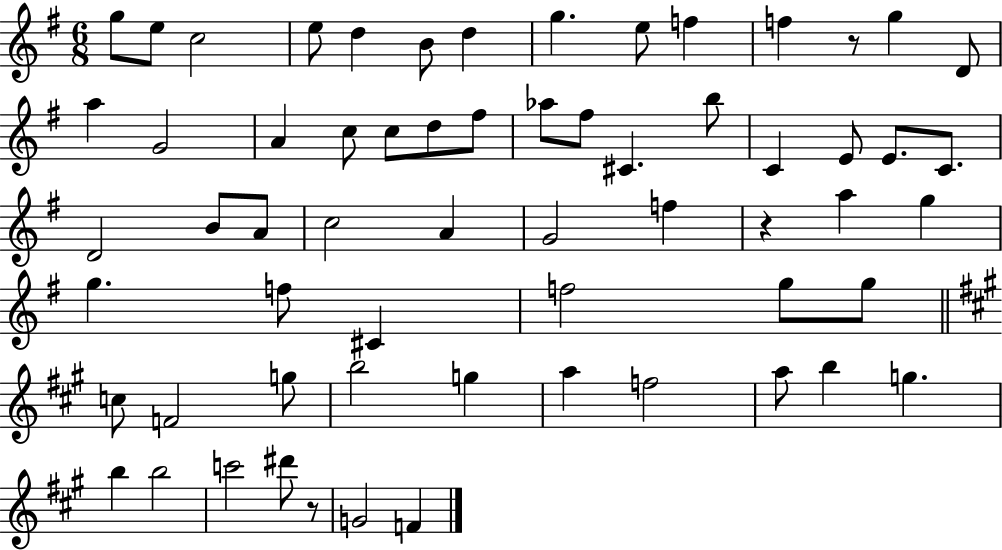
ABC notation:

X:1
T:
M:6/8
L:1/8
K:G
g e c4 | e d2 B d2 | g3 e =f2 | =f2 z g2 D |
a2 G4 | A2 c c d f | _a f ^C3 b | C2 E E3/2 C3/2 |
D4 B A | c4 A2 | G4 =f2 | z2 a2 g2 |
g3 =f ^C2 | =f4 g g ||
K:A
=c =F4 =g | b4 =g2 | a2 =f4 | a b2 =g3 |
b2 b4 | =c'4 ^d' z | =G4 =F2 |]